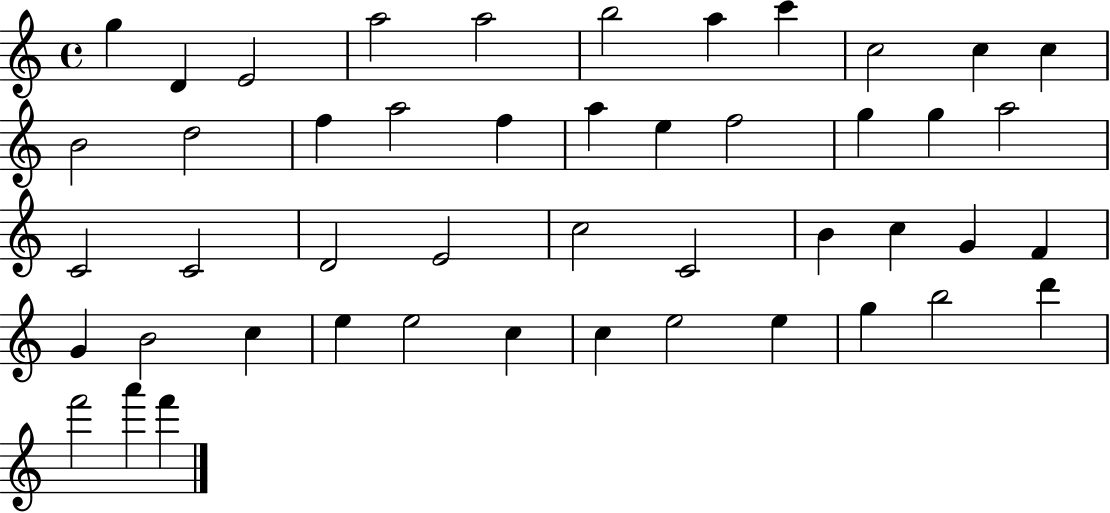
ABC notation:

X:1
T:
M:C
L:1/8
K:C
g2 D2 E4 | a4 a4 | b4 a2 c'2 | c4 c2 c2 |
B4 d4 | f2 a4 f2 | a2 e2 f4 | g2 g2 a4 |
C4 C4 | D4 E4 | c4 C4 | B2 c2 G2 F2 |
G2 B4 c2 | e2 e4 c2 | c2 e4 e2 | g2 b4 d'2 |
f'4 a'2 f'2 |]